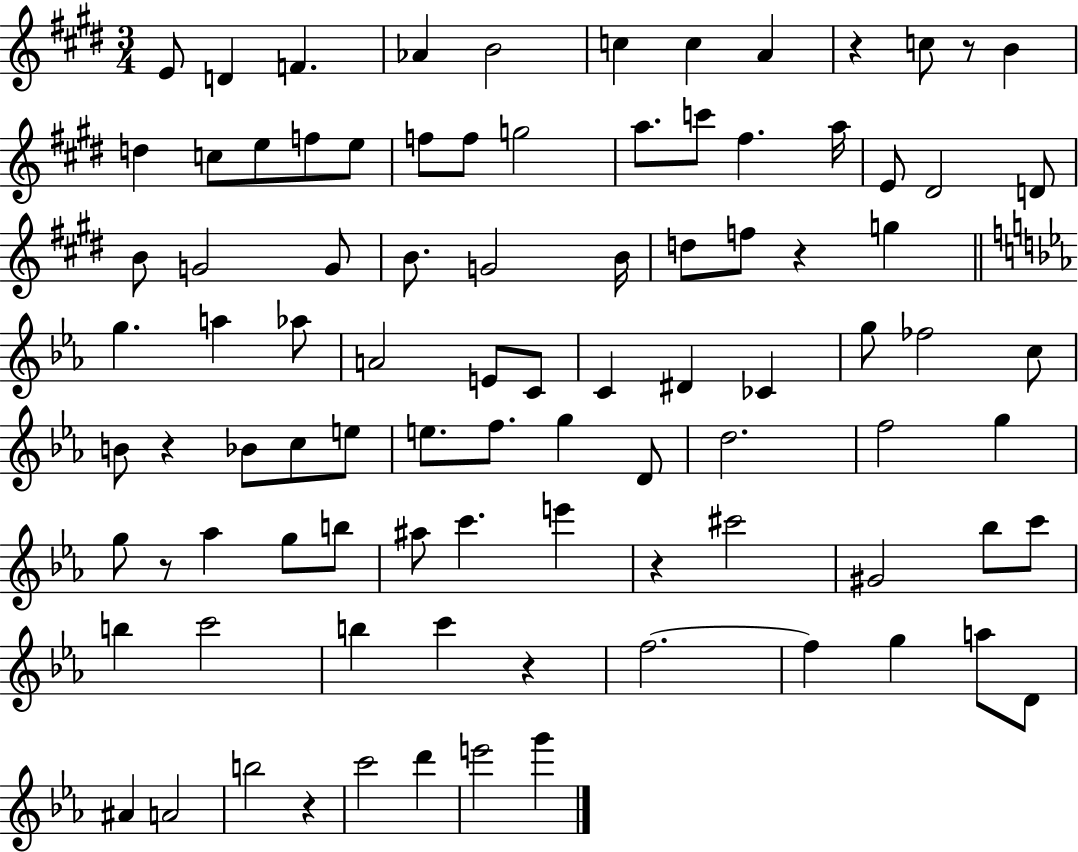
E4/e D4/q F4/q. Ab4/q B4/h C5/q C5/q A4/q R/q C5/e R/e B4/q D5/q C5/e E5/e F5/e E5/e F5/e F5/e G5/h A5/e. C6/e F#5/q. A5/s E4/e D#4/h D4/e B4/e G4/h G4/e B4/e. G4/h B4/s D5/e F5/e R/q G5/q G5/q. A5/q Ab5/e A4/h E4/e C4/e C4/q D#4/q Cb4/q G5/e Fb5/h C5/e B4/e R/q Bb4/e C5/e E5/e E5/e. F5/e. G5/q D4/e D5/h. F5/h G5/q G5/e R/e Ab5/q G5/e B5/e A#5/e C6/q. E6/q R/q C#6/h G#4/h Bb5/e C6/e B5/q C6/h B5/q C6/q R/q F5/h. F5/q G5/q A5/e D4/e A#4/q A4/h B5/h R/q C6/h D6/q E6/h G6/q